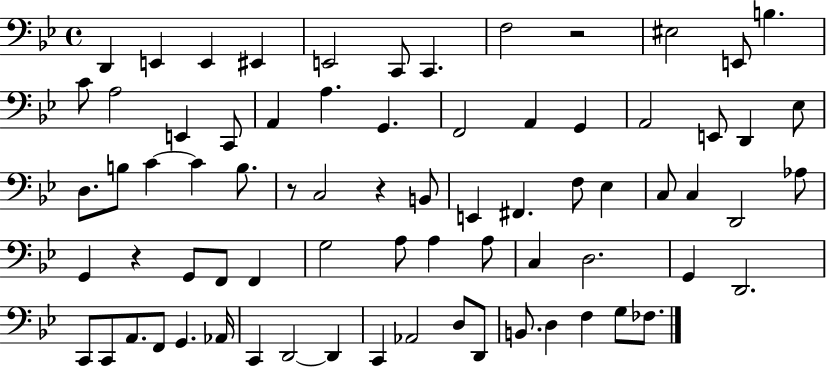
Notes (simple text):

D2/q E2/q E2/q E#2/q E2/h C2/e C2/q. F3/h R/h E#3/h E2/e B3/q. C4/e A3/h E2/q C2/e A2/q A3/q. G2/q. F2/h A2/q G2/q A2/h E2/e D2/q Eb3/e D3/e. B3/e C4/q C4/q B3/e. R/e C3/h R/q B2/e E2/q F#2/q. F3/e Eb3/q C3/e C3/q D2/h Ab3/e G2/q R/q G2/e F2/e F2/q G3/h A3/e A3/q A3/e C3/q D3/h. G2/q D2/h. C2/e C2/e A2/e. F2/e G2/q. Ab2/s C2/q D2/h D2/q C2/q Ab2/h D3/e D2/e B2/e. D3/q F3/q G3/e Fb3/e.